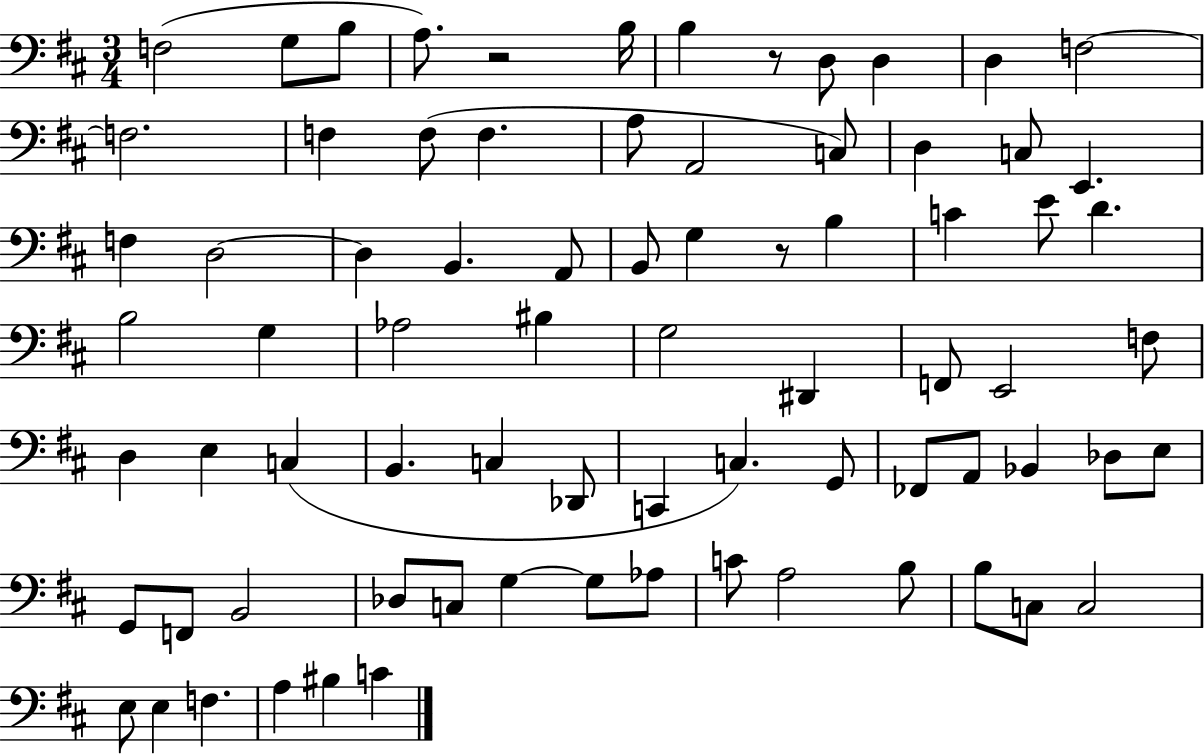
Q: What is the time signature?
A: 3/4